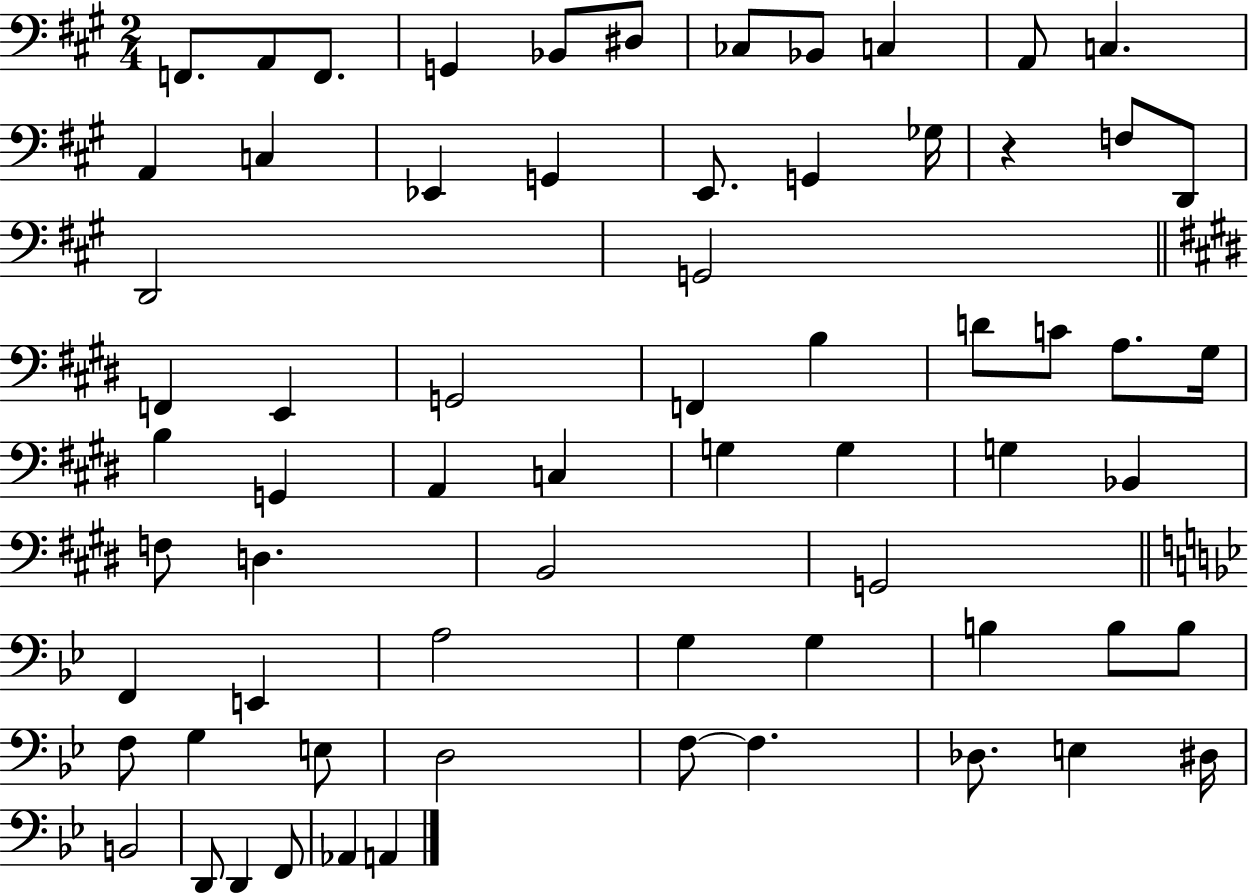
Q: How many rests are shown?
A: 1